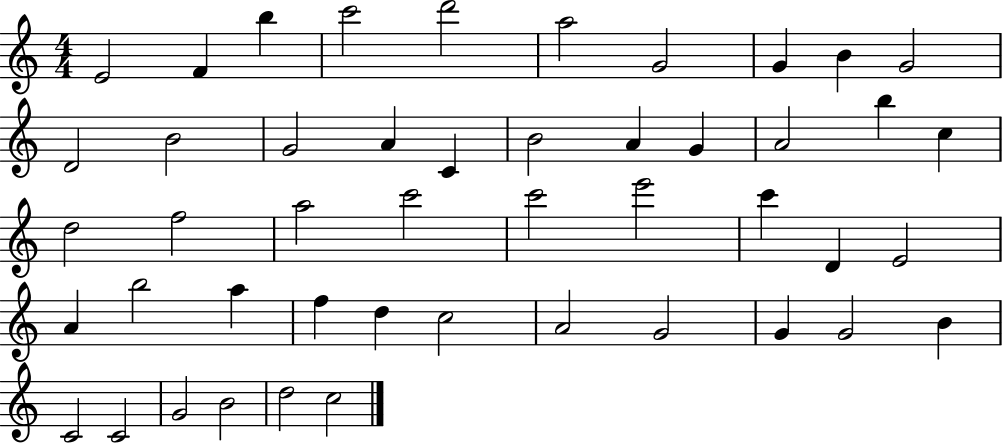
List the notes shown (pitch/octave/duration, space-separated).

E4/h F4/q B5/q C6/h D6/h A5/h G4/h G4/q B4/q G4/h D4/h B4/h G4/h A4/q C4/q B4/h A4/q G4/q A4/h B5/q C5/q D5/h F5/h A5/h C6/h C6/h E6/h C6/q D4/q E4/h A4/q B5/h A5/q F5/q D5/q C5/h A4/h G4/h G4/q G4/h B4/q C4/h C4/h G4/h B4/h D5/h C5/h